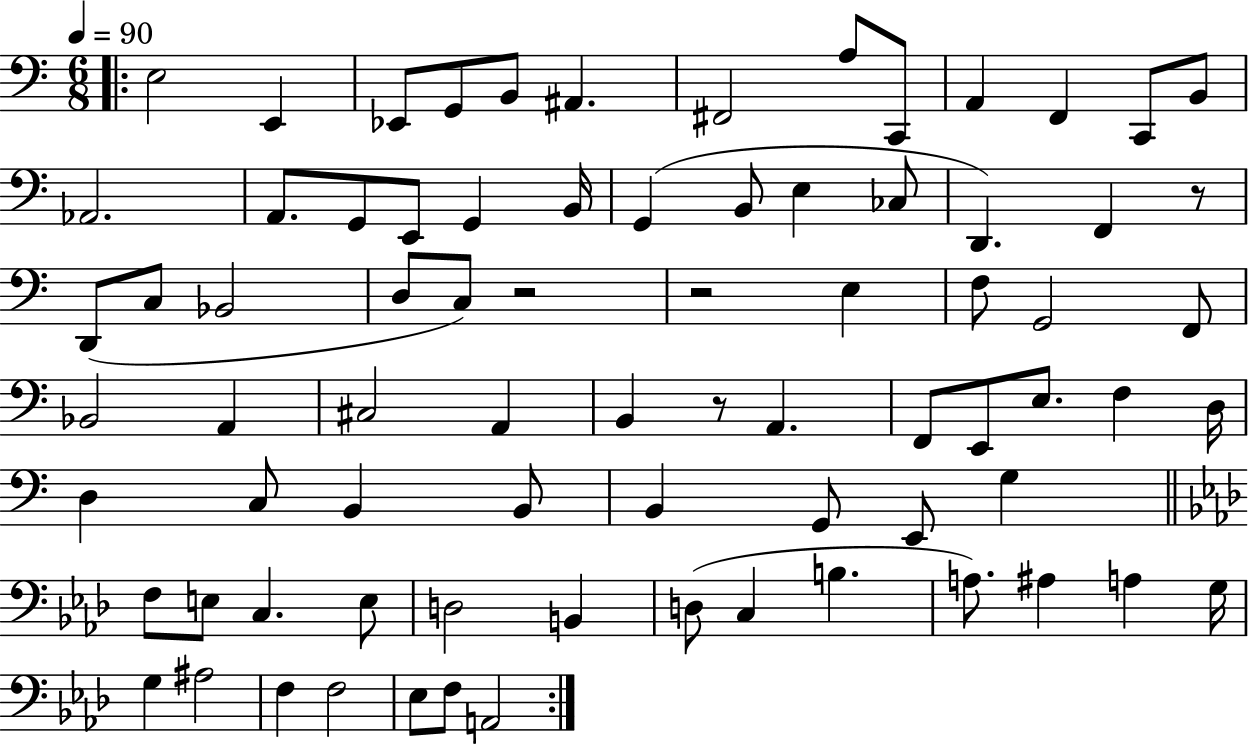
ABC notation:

X:1
T:
M:6/8
L:1/8
Q:1/4=90
K:C clef=bass
|: E,4 E,,2 | _E,, G,, B,, ^A,,3 | ^F,,4 A, C,, | A,,2 F,,2 C,, B,, |
_A,,6 | A,,3/2 G,, E,, G,,2 B,,/2 | (G,,2 B,, E,2 _C, | D,,3) F,,2 z |
(D,, C, _B,,4 | D, C,) z4 | z4 E,2 | F, G,,4 F,, |
_B,,4 A,,2 | ^C,4 A,,2 | B,,2 z A,,3 | F,, E,, E,3/2 F,2 D,/2 |
D,2 C, B,,2 B,, | B,,2 G,, E,, G,2 ||
K:Ab clef=bass
F, =E, C,3 =E, | =D,4 =B,,2 | (=D, C,2 =B,3 | =A,3/2) ^A,2 =A,2 G,/2 |
G,2 ^A,4 | F,2 F,4 | E, F, =A,,4 :|